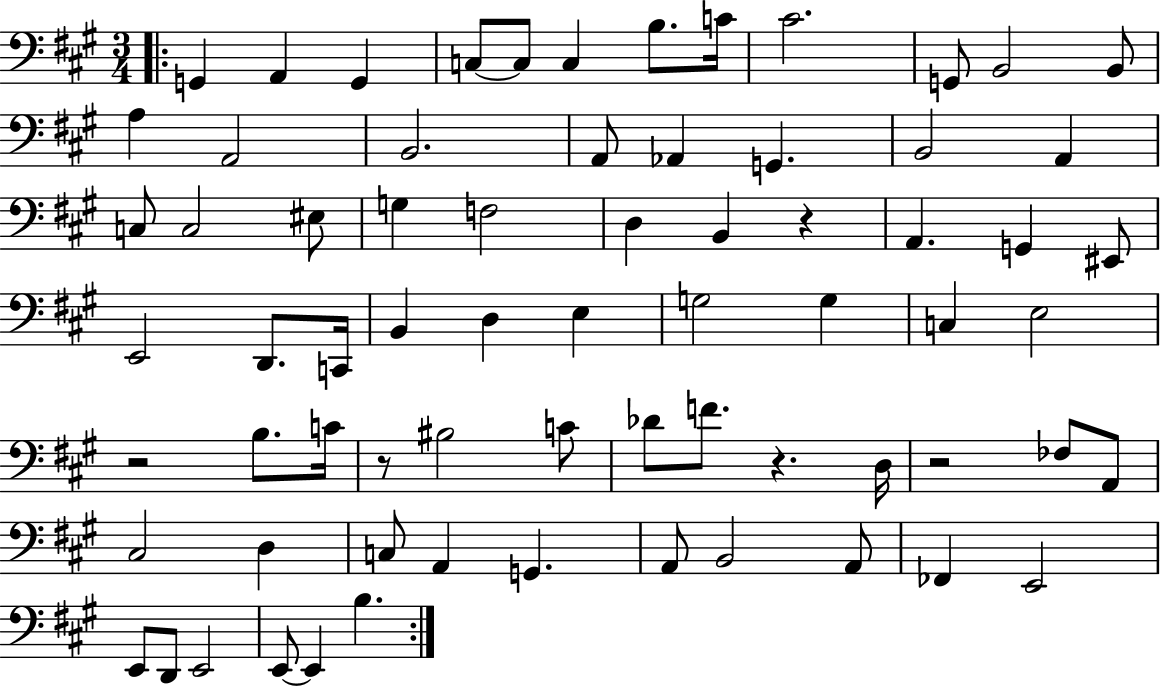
X:1
T:
M:3/4
L:1/8
K:A clef=bass
|: =G,,2 A,,2 =G,,2 | =C,- =C, =C,2 B,3/2 =C/2 | C6 | =G,, B,,4 B,, |
A,2 A,,4 | B,,6 | A,, _A,,2 =G,,3 | B,,4 A,,2 |
=C, =C,4 ^E, | =G,2 =F,4 | D,2 B,,2 z2 | A,,3 =G,,2 ^E,, |
E,,4 D,,3/2 =C,,/2 | B,,2 D,2 E,2 | =G,4 =G,2 | =C,2 E,4 |
z4 B,3/2 =C/2 | z ^B,4 =C | _D =F3/2 z3 =D,/2 | z4 _F, A,, |
C,4 D,2 | =C, A,,2 =G,,3 | A,, B,,4 A,, | _F,,2 E,,4 |
E,, D,, E,,4 | E,,- E,,2 B,3 :|